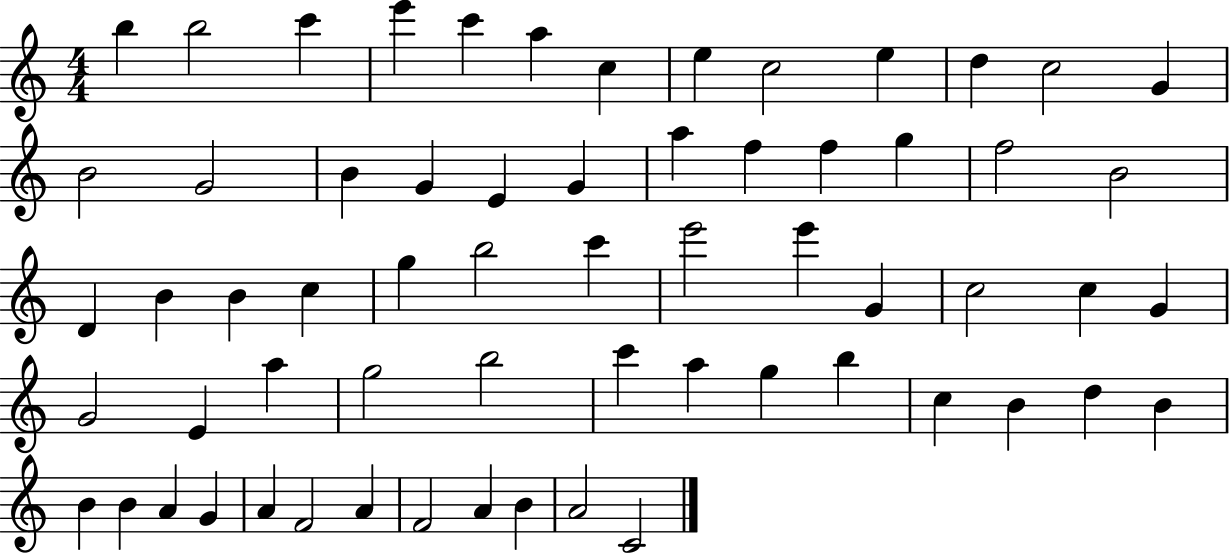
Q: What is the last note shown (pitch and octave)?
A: C4